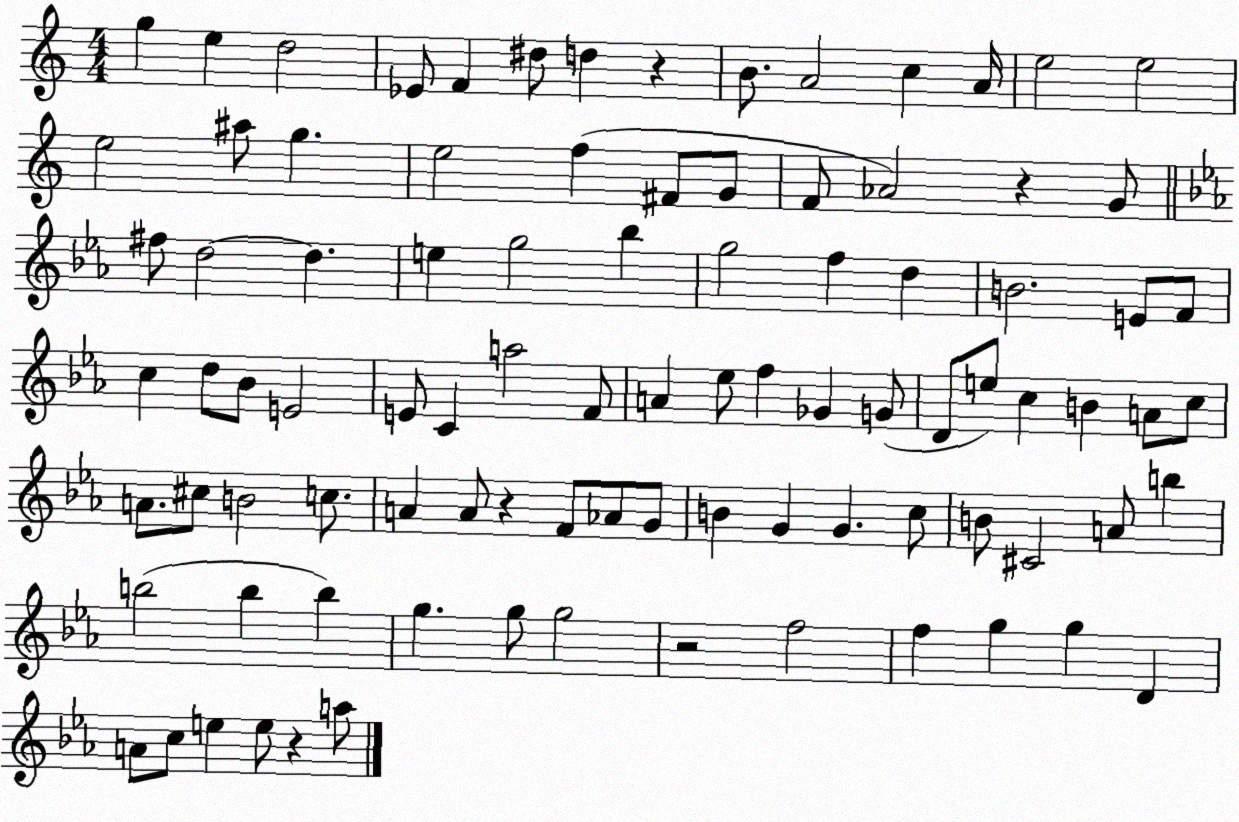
X:1
T:
M:4/4
L:1/8
K:C
g2 e2 d4 | _E F2 ^d =d2 z2 | B3/2 A4 c2 A/2 | e4 e4 |
e4 ^a g3 | e4 (f2 ^F G | F _A4) z2 G ||
K:Eb
^f d4- d3 | =e2 g4 b2 | g4 f2 d2 | =B6 =E F |
c2 d B =E4 | =E C2 =a4 F | =A2 e f2 _G2 (=G | D =e) c2 =B2 =A c |
=A3/2 ^c =B4 =c3/2 | =A2 =A z2 F _A G | =B2 G2 G3 c | =B ^C4 =A =b2 |
(=b4 =b2 =b2) | g3 g g4 | z4 f4 | f2 g2 g2 D2 |
=A c =e2 =e z2 =a |]